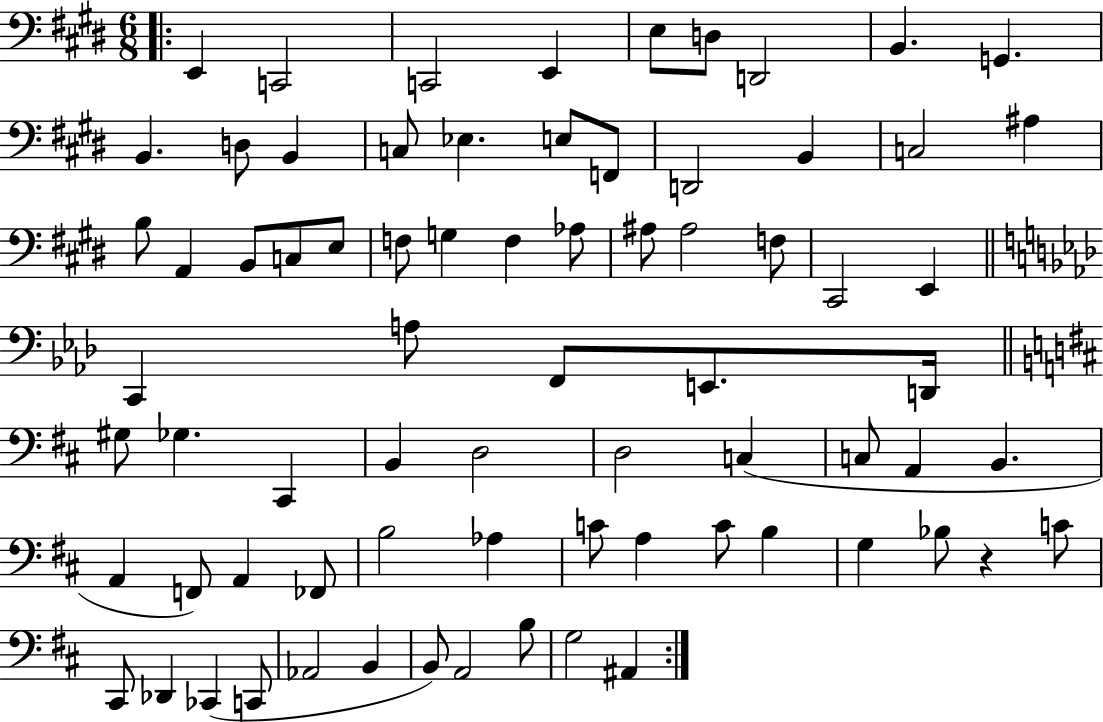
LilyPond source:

{
  \clef bass
  \numericTimeSignature
  \time 6/8
  \key e \major
  \repeat volta 2 { \bar ".|:" e,4 c,2 | c,2 e,4 | e8 d8 d,2 | b,4. g,4. | \break b,4. d8 b,4 | c8 ees4. e8 f,8 | d,2 b,4 | c2 ais4 | \break b8 a,4 b,8 c8 e8 | f8 g4 f4 aes8 | ais8 ais2 f8 | cis,2 e,4 | \break \bar "||" \break \key f \minor c,4 a8 f,8 e,8. d,16 | \bar "||" \break \key b \minor gis8 ges4. cis,4 | b,4 d2 | d2 c4( | c8 a,4 b,4. | \break a,4 f,8) a,4 fes,8 | b2 aes4 | c'8 a4 c'8 b4 | g4 bes8 r4 c'8 | \break cis,8 des,4 ces,4( c,8 | aes,2 b,4 | b,8) a,2 b8 | g2 ais,4 | \break }
}